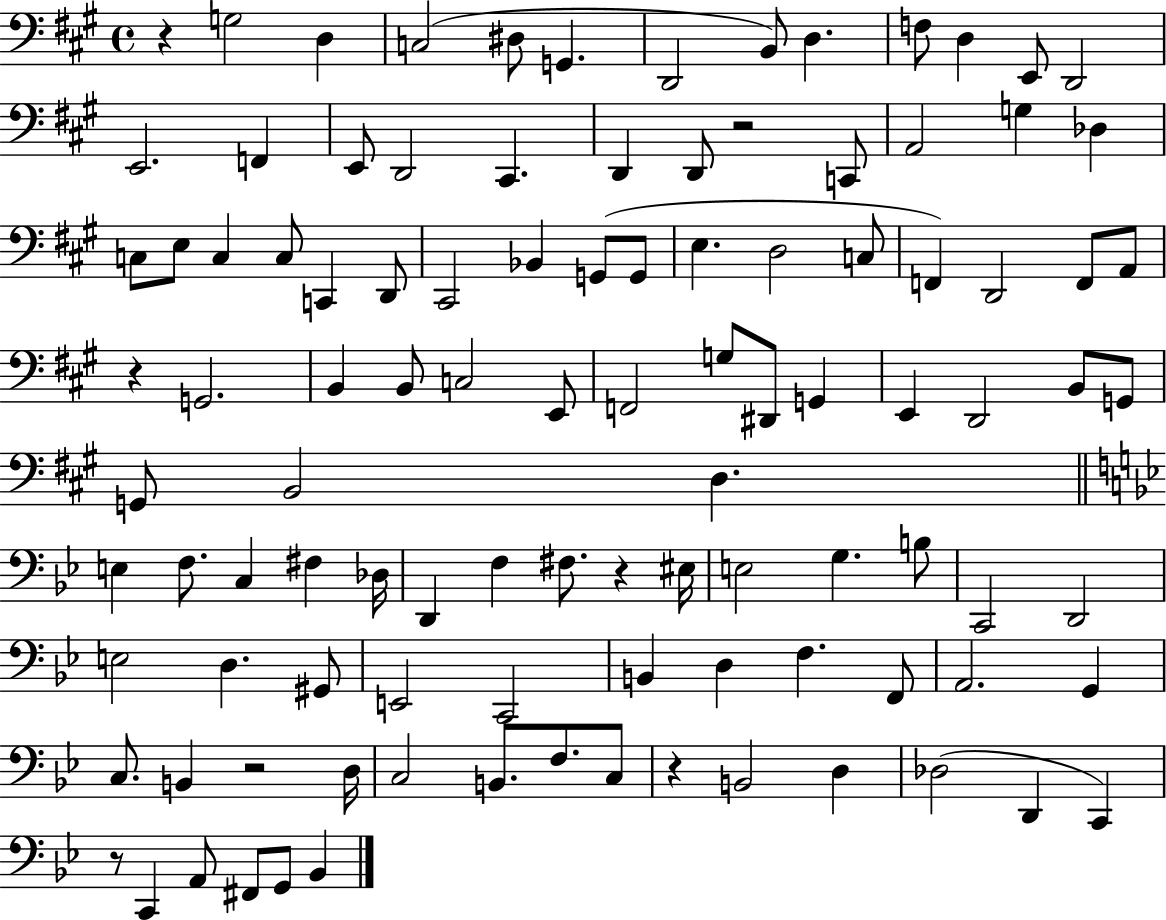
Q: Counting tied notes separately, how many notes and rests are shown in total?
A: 105